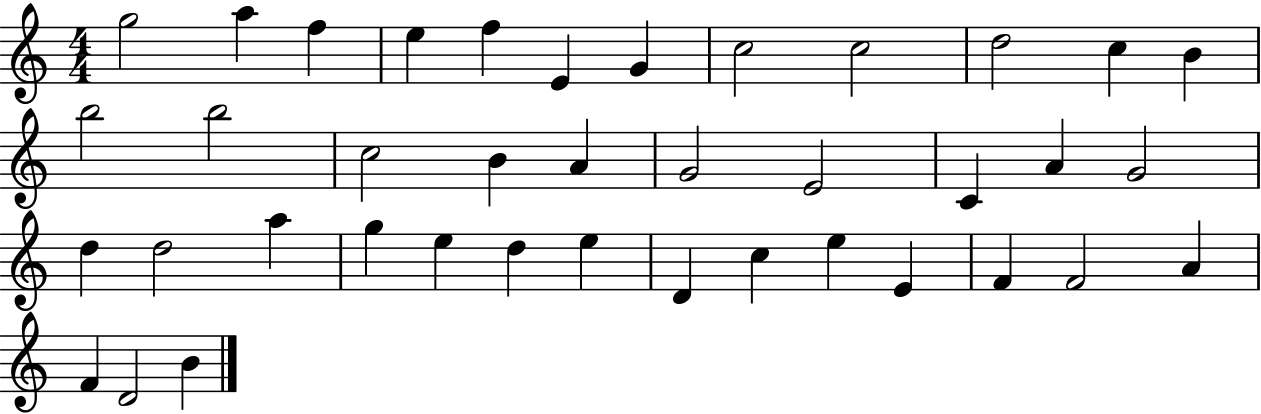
G5/h A5/q F5/q E5/q F5/q E4/q G4/q C5/h C5/h D5/h C5/q B4/q B5/h B5/h C5/h B4/q A4/q G4/h E4/h C4/q A4/q G4/h D5/q D5/h A5/q G5/q E5/q D5/q E5/q D4/q C5/q E5/q E4/q F4/q F4/h A4/q F4/q D4/h B4/q